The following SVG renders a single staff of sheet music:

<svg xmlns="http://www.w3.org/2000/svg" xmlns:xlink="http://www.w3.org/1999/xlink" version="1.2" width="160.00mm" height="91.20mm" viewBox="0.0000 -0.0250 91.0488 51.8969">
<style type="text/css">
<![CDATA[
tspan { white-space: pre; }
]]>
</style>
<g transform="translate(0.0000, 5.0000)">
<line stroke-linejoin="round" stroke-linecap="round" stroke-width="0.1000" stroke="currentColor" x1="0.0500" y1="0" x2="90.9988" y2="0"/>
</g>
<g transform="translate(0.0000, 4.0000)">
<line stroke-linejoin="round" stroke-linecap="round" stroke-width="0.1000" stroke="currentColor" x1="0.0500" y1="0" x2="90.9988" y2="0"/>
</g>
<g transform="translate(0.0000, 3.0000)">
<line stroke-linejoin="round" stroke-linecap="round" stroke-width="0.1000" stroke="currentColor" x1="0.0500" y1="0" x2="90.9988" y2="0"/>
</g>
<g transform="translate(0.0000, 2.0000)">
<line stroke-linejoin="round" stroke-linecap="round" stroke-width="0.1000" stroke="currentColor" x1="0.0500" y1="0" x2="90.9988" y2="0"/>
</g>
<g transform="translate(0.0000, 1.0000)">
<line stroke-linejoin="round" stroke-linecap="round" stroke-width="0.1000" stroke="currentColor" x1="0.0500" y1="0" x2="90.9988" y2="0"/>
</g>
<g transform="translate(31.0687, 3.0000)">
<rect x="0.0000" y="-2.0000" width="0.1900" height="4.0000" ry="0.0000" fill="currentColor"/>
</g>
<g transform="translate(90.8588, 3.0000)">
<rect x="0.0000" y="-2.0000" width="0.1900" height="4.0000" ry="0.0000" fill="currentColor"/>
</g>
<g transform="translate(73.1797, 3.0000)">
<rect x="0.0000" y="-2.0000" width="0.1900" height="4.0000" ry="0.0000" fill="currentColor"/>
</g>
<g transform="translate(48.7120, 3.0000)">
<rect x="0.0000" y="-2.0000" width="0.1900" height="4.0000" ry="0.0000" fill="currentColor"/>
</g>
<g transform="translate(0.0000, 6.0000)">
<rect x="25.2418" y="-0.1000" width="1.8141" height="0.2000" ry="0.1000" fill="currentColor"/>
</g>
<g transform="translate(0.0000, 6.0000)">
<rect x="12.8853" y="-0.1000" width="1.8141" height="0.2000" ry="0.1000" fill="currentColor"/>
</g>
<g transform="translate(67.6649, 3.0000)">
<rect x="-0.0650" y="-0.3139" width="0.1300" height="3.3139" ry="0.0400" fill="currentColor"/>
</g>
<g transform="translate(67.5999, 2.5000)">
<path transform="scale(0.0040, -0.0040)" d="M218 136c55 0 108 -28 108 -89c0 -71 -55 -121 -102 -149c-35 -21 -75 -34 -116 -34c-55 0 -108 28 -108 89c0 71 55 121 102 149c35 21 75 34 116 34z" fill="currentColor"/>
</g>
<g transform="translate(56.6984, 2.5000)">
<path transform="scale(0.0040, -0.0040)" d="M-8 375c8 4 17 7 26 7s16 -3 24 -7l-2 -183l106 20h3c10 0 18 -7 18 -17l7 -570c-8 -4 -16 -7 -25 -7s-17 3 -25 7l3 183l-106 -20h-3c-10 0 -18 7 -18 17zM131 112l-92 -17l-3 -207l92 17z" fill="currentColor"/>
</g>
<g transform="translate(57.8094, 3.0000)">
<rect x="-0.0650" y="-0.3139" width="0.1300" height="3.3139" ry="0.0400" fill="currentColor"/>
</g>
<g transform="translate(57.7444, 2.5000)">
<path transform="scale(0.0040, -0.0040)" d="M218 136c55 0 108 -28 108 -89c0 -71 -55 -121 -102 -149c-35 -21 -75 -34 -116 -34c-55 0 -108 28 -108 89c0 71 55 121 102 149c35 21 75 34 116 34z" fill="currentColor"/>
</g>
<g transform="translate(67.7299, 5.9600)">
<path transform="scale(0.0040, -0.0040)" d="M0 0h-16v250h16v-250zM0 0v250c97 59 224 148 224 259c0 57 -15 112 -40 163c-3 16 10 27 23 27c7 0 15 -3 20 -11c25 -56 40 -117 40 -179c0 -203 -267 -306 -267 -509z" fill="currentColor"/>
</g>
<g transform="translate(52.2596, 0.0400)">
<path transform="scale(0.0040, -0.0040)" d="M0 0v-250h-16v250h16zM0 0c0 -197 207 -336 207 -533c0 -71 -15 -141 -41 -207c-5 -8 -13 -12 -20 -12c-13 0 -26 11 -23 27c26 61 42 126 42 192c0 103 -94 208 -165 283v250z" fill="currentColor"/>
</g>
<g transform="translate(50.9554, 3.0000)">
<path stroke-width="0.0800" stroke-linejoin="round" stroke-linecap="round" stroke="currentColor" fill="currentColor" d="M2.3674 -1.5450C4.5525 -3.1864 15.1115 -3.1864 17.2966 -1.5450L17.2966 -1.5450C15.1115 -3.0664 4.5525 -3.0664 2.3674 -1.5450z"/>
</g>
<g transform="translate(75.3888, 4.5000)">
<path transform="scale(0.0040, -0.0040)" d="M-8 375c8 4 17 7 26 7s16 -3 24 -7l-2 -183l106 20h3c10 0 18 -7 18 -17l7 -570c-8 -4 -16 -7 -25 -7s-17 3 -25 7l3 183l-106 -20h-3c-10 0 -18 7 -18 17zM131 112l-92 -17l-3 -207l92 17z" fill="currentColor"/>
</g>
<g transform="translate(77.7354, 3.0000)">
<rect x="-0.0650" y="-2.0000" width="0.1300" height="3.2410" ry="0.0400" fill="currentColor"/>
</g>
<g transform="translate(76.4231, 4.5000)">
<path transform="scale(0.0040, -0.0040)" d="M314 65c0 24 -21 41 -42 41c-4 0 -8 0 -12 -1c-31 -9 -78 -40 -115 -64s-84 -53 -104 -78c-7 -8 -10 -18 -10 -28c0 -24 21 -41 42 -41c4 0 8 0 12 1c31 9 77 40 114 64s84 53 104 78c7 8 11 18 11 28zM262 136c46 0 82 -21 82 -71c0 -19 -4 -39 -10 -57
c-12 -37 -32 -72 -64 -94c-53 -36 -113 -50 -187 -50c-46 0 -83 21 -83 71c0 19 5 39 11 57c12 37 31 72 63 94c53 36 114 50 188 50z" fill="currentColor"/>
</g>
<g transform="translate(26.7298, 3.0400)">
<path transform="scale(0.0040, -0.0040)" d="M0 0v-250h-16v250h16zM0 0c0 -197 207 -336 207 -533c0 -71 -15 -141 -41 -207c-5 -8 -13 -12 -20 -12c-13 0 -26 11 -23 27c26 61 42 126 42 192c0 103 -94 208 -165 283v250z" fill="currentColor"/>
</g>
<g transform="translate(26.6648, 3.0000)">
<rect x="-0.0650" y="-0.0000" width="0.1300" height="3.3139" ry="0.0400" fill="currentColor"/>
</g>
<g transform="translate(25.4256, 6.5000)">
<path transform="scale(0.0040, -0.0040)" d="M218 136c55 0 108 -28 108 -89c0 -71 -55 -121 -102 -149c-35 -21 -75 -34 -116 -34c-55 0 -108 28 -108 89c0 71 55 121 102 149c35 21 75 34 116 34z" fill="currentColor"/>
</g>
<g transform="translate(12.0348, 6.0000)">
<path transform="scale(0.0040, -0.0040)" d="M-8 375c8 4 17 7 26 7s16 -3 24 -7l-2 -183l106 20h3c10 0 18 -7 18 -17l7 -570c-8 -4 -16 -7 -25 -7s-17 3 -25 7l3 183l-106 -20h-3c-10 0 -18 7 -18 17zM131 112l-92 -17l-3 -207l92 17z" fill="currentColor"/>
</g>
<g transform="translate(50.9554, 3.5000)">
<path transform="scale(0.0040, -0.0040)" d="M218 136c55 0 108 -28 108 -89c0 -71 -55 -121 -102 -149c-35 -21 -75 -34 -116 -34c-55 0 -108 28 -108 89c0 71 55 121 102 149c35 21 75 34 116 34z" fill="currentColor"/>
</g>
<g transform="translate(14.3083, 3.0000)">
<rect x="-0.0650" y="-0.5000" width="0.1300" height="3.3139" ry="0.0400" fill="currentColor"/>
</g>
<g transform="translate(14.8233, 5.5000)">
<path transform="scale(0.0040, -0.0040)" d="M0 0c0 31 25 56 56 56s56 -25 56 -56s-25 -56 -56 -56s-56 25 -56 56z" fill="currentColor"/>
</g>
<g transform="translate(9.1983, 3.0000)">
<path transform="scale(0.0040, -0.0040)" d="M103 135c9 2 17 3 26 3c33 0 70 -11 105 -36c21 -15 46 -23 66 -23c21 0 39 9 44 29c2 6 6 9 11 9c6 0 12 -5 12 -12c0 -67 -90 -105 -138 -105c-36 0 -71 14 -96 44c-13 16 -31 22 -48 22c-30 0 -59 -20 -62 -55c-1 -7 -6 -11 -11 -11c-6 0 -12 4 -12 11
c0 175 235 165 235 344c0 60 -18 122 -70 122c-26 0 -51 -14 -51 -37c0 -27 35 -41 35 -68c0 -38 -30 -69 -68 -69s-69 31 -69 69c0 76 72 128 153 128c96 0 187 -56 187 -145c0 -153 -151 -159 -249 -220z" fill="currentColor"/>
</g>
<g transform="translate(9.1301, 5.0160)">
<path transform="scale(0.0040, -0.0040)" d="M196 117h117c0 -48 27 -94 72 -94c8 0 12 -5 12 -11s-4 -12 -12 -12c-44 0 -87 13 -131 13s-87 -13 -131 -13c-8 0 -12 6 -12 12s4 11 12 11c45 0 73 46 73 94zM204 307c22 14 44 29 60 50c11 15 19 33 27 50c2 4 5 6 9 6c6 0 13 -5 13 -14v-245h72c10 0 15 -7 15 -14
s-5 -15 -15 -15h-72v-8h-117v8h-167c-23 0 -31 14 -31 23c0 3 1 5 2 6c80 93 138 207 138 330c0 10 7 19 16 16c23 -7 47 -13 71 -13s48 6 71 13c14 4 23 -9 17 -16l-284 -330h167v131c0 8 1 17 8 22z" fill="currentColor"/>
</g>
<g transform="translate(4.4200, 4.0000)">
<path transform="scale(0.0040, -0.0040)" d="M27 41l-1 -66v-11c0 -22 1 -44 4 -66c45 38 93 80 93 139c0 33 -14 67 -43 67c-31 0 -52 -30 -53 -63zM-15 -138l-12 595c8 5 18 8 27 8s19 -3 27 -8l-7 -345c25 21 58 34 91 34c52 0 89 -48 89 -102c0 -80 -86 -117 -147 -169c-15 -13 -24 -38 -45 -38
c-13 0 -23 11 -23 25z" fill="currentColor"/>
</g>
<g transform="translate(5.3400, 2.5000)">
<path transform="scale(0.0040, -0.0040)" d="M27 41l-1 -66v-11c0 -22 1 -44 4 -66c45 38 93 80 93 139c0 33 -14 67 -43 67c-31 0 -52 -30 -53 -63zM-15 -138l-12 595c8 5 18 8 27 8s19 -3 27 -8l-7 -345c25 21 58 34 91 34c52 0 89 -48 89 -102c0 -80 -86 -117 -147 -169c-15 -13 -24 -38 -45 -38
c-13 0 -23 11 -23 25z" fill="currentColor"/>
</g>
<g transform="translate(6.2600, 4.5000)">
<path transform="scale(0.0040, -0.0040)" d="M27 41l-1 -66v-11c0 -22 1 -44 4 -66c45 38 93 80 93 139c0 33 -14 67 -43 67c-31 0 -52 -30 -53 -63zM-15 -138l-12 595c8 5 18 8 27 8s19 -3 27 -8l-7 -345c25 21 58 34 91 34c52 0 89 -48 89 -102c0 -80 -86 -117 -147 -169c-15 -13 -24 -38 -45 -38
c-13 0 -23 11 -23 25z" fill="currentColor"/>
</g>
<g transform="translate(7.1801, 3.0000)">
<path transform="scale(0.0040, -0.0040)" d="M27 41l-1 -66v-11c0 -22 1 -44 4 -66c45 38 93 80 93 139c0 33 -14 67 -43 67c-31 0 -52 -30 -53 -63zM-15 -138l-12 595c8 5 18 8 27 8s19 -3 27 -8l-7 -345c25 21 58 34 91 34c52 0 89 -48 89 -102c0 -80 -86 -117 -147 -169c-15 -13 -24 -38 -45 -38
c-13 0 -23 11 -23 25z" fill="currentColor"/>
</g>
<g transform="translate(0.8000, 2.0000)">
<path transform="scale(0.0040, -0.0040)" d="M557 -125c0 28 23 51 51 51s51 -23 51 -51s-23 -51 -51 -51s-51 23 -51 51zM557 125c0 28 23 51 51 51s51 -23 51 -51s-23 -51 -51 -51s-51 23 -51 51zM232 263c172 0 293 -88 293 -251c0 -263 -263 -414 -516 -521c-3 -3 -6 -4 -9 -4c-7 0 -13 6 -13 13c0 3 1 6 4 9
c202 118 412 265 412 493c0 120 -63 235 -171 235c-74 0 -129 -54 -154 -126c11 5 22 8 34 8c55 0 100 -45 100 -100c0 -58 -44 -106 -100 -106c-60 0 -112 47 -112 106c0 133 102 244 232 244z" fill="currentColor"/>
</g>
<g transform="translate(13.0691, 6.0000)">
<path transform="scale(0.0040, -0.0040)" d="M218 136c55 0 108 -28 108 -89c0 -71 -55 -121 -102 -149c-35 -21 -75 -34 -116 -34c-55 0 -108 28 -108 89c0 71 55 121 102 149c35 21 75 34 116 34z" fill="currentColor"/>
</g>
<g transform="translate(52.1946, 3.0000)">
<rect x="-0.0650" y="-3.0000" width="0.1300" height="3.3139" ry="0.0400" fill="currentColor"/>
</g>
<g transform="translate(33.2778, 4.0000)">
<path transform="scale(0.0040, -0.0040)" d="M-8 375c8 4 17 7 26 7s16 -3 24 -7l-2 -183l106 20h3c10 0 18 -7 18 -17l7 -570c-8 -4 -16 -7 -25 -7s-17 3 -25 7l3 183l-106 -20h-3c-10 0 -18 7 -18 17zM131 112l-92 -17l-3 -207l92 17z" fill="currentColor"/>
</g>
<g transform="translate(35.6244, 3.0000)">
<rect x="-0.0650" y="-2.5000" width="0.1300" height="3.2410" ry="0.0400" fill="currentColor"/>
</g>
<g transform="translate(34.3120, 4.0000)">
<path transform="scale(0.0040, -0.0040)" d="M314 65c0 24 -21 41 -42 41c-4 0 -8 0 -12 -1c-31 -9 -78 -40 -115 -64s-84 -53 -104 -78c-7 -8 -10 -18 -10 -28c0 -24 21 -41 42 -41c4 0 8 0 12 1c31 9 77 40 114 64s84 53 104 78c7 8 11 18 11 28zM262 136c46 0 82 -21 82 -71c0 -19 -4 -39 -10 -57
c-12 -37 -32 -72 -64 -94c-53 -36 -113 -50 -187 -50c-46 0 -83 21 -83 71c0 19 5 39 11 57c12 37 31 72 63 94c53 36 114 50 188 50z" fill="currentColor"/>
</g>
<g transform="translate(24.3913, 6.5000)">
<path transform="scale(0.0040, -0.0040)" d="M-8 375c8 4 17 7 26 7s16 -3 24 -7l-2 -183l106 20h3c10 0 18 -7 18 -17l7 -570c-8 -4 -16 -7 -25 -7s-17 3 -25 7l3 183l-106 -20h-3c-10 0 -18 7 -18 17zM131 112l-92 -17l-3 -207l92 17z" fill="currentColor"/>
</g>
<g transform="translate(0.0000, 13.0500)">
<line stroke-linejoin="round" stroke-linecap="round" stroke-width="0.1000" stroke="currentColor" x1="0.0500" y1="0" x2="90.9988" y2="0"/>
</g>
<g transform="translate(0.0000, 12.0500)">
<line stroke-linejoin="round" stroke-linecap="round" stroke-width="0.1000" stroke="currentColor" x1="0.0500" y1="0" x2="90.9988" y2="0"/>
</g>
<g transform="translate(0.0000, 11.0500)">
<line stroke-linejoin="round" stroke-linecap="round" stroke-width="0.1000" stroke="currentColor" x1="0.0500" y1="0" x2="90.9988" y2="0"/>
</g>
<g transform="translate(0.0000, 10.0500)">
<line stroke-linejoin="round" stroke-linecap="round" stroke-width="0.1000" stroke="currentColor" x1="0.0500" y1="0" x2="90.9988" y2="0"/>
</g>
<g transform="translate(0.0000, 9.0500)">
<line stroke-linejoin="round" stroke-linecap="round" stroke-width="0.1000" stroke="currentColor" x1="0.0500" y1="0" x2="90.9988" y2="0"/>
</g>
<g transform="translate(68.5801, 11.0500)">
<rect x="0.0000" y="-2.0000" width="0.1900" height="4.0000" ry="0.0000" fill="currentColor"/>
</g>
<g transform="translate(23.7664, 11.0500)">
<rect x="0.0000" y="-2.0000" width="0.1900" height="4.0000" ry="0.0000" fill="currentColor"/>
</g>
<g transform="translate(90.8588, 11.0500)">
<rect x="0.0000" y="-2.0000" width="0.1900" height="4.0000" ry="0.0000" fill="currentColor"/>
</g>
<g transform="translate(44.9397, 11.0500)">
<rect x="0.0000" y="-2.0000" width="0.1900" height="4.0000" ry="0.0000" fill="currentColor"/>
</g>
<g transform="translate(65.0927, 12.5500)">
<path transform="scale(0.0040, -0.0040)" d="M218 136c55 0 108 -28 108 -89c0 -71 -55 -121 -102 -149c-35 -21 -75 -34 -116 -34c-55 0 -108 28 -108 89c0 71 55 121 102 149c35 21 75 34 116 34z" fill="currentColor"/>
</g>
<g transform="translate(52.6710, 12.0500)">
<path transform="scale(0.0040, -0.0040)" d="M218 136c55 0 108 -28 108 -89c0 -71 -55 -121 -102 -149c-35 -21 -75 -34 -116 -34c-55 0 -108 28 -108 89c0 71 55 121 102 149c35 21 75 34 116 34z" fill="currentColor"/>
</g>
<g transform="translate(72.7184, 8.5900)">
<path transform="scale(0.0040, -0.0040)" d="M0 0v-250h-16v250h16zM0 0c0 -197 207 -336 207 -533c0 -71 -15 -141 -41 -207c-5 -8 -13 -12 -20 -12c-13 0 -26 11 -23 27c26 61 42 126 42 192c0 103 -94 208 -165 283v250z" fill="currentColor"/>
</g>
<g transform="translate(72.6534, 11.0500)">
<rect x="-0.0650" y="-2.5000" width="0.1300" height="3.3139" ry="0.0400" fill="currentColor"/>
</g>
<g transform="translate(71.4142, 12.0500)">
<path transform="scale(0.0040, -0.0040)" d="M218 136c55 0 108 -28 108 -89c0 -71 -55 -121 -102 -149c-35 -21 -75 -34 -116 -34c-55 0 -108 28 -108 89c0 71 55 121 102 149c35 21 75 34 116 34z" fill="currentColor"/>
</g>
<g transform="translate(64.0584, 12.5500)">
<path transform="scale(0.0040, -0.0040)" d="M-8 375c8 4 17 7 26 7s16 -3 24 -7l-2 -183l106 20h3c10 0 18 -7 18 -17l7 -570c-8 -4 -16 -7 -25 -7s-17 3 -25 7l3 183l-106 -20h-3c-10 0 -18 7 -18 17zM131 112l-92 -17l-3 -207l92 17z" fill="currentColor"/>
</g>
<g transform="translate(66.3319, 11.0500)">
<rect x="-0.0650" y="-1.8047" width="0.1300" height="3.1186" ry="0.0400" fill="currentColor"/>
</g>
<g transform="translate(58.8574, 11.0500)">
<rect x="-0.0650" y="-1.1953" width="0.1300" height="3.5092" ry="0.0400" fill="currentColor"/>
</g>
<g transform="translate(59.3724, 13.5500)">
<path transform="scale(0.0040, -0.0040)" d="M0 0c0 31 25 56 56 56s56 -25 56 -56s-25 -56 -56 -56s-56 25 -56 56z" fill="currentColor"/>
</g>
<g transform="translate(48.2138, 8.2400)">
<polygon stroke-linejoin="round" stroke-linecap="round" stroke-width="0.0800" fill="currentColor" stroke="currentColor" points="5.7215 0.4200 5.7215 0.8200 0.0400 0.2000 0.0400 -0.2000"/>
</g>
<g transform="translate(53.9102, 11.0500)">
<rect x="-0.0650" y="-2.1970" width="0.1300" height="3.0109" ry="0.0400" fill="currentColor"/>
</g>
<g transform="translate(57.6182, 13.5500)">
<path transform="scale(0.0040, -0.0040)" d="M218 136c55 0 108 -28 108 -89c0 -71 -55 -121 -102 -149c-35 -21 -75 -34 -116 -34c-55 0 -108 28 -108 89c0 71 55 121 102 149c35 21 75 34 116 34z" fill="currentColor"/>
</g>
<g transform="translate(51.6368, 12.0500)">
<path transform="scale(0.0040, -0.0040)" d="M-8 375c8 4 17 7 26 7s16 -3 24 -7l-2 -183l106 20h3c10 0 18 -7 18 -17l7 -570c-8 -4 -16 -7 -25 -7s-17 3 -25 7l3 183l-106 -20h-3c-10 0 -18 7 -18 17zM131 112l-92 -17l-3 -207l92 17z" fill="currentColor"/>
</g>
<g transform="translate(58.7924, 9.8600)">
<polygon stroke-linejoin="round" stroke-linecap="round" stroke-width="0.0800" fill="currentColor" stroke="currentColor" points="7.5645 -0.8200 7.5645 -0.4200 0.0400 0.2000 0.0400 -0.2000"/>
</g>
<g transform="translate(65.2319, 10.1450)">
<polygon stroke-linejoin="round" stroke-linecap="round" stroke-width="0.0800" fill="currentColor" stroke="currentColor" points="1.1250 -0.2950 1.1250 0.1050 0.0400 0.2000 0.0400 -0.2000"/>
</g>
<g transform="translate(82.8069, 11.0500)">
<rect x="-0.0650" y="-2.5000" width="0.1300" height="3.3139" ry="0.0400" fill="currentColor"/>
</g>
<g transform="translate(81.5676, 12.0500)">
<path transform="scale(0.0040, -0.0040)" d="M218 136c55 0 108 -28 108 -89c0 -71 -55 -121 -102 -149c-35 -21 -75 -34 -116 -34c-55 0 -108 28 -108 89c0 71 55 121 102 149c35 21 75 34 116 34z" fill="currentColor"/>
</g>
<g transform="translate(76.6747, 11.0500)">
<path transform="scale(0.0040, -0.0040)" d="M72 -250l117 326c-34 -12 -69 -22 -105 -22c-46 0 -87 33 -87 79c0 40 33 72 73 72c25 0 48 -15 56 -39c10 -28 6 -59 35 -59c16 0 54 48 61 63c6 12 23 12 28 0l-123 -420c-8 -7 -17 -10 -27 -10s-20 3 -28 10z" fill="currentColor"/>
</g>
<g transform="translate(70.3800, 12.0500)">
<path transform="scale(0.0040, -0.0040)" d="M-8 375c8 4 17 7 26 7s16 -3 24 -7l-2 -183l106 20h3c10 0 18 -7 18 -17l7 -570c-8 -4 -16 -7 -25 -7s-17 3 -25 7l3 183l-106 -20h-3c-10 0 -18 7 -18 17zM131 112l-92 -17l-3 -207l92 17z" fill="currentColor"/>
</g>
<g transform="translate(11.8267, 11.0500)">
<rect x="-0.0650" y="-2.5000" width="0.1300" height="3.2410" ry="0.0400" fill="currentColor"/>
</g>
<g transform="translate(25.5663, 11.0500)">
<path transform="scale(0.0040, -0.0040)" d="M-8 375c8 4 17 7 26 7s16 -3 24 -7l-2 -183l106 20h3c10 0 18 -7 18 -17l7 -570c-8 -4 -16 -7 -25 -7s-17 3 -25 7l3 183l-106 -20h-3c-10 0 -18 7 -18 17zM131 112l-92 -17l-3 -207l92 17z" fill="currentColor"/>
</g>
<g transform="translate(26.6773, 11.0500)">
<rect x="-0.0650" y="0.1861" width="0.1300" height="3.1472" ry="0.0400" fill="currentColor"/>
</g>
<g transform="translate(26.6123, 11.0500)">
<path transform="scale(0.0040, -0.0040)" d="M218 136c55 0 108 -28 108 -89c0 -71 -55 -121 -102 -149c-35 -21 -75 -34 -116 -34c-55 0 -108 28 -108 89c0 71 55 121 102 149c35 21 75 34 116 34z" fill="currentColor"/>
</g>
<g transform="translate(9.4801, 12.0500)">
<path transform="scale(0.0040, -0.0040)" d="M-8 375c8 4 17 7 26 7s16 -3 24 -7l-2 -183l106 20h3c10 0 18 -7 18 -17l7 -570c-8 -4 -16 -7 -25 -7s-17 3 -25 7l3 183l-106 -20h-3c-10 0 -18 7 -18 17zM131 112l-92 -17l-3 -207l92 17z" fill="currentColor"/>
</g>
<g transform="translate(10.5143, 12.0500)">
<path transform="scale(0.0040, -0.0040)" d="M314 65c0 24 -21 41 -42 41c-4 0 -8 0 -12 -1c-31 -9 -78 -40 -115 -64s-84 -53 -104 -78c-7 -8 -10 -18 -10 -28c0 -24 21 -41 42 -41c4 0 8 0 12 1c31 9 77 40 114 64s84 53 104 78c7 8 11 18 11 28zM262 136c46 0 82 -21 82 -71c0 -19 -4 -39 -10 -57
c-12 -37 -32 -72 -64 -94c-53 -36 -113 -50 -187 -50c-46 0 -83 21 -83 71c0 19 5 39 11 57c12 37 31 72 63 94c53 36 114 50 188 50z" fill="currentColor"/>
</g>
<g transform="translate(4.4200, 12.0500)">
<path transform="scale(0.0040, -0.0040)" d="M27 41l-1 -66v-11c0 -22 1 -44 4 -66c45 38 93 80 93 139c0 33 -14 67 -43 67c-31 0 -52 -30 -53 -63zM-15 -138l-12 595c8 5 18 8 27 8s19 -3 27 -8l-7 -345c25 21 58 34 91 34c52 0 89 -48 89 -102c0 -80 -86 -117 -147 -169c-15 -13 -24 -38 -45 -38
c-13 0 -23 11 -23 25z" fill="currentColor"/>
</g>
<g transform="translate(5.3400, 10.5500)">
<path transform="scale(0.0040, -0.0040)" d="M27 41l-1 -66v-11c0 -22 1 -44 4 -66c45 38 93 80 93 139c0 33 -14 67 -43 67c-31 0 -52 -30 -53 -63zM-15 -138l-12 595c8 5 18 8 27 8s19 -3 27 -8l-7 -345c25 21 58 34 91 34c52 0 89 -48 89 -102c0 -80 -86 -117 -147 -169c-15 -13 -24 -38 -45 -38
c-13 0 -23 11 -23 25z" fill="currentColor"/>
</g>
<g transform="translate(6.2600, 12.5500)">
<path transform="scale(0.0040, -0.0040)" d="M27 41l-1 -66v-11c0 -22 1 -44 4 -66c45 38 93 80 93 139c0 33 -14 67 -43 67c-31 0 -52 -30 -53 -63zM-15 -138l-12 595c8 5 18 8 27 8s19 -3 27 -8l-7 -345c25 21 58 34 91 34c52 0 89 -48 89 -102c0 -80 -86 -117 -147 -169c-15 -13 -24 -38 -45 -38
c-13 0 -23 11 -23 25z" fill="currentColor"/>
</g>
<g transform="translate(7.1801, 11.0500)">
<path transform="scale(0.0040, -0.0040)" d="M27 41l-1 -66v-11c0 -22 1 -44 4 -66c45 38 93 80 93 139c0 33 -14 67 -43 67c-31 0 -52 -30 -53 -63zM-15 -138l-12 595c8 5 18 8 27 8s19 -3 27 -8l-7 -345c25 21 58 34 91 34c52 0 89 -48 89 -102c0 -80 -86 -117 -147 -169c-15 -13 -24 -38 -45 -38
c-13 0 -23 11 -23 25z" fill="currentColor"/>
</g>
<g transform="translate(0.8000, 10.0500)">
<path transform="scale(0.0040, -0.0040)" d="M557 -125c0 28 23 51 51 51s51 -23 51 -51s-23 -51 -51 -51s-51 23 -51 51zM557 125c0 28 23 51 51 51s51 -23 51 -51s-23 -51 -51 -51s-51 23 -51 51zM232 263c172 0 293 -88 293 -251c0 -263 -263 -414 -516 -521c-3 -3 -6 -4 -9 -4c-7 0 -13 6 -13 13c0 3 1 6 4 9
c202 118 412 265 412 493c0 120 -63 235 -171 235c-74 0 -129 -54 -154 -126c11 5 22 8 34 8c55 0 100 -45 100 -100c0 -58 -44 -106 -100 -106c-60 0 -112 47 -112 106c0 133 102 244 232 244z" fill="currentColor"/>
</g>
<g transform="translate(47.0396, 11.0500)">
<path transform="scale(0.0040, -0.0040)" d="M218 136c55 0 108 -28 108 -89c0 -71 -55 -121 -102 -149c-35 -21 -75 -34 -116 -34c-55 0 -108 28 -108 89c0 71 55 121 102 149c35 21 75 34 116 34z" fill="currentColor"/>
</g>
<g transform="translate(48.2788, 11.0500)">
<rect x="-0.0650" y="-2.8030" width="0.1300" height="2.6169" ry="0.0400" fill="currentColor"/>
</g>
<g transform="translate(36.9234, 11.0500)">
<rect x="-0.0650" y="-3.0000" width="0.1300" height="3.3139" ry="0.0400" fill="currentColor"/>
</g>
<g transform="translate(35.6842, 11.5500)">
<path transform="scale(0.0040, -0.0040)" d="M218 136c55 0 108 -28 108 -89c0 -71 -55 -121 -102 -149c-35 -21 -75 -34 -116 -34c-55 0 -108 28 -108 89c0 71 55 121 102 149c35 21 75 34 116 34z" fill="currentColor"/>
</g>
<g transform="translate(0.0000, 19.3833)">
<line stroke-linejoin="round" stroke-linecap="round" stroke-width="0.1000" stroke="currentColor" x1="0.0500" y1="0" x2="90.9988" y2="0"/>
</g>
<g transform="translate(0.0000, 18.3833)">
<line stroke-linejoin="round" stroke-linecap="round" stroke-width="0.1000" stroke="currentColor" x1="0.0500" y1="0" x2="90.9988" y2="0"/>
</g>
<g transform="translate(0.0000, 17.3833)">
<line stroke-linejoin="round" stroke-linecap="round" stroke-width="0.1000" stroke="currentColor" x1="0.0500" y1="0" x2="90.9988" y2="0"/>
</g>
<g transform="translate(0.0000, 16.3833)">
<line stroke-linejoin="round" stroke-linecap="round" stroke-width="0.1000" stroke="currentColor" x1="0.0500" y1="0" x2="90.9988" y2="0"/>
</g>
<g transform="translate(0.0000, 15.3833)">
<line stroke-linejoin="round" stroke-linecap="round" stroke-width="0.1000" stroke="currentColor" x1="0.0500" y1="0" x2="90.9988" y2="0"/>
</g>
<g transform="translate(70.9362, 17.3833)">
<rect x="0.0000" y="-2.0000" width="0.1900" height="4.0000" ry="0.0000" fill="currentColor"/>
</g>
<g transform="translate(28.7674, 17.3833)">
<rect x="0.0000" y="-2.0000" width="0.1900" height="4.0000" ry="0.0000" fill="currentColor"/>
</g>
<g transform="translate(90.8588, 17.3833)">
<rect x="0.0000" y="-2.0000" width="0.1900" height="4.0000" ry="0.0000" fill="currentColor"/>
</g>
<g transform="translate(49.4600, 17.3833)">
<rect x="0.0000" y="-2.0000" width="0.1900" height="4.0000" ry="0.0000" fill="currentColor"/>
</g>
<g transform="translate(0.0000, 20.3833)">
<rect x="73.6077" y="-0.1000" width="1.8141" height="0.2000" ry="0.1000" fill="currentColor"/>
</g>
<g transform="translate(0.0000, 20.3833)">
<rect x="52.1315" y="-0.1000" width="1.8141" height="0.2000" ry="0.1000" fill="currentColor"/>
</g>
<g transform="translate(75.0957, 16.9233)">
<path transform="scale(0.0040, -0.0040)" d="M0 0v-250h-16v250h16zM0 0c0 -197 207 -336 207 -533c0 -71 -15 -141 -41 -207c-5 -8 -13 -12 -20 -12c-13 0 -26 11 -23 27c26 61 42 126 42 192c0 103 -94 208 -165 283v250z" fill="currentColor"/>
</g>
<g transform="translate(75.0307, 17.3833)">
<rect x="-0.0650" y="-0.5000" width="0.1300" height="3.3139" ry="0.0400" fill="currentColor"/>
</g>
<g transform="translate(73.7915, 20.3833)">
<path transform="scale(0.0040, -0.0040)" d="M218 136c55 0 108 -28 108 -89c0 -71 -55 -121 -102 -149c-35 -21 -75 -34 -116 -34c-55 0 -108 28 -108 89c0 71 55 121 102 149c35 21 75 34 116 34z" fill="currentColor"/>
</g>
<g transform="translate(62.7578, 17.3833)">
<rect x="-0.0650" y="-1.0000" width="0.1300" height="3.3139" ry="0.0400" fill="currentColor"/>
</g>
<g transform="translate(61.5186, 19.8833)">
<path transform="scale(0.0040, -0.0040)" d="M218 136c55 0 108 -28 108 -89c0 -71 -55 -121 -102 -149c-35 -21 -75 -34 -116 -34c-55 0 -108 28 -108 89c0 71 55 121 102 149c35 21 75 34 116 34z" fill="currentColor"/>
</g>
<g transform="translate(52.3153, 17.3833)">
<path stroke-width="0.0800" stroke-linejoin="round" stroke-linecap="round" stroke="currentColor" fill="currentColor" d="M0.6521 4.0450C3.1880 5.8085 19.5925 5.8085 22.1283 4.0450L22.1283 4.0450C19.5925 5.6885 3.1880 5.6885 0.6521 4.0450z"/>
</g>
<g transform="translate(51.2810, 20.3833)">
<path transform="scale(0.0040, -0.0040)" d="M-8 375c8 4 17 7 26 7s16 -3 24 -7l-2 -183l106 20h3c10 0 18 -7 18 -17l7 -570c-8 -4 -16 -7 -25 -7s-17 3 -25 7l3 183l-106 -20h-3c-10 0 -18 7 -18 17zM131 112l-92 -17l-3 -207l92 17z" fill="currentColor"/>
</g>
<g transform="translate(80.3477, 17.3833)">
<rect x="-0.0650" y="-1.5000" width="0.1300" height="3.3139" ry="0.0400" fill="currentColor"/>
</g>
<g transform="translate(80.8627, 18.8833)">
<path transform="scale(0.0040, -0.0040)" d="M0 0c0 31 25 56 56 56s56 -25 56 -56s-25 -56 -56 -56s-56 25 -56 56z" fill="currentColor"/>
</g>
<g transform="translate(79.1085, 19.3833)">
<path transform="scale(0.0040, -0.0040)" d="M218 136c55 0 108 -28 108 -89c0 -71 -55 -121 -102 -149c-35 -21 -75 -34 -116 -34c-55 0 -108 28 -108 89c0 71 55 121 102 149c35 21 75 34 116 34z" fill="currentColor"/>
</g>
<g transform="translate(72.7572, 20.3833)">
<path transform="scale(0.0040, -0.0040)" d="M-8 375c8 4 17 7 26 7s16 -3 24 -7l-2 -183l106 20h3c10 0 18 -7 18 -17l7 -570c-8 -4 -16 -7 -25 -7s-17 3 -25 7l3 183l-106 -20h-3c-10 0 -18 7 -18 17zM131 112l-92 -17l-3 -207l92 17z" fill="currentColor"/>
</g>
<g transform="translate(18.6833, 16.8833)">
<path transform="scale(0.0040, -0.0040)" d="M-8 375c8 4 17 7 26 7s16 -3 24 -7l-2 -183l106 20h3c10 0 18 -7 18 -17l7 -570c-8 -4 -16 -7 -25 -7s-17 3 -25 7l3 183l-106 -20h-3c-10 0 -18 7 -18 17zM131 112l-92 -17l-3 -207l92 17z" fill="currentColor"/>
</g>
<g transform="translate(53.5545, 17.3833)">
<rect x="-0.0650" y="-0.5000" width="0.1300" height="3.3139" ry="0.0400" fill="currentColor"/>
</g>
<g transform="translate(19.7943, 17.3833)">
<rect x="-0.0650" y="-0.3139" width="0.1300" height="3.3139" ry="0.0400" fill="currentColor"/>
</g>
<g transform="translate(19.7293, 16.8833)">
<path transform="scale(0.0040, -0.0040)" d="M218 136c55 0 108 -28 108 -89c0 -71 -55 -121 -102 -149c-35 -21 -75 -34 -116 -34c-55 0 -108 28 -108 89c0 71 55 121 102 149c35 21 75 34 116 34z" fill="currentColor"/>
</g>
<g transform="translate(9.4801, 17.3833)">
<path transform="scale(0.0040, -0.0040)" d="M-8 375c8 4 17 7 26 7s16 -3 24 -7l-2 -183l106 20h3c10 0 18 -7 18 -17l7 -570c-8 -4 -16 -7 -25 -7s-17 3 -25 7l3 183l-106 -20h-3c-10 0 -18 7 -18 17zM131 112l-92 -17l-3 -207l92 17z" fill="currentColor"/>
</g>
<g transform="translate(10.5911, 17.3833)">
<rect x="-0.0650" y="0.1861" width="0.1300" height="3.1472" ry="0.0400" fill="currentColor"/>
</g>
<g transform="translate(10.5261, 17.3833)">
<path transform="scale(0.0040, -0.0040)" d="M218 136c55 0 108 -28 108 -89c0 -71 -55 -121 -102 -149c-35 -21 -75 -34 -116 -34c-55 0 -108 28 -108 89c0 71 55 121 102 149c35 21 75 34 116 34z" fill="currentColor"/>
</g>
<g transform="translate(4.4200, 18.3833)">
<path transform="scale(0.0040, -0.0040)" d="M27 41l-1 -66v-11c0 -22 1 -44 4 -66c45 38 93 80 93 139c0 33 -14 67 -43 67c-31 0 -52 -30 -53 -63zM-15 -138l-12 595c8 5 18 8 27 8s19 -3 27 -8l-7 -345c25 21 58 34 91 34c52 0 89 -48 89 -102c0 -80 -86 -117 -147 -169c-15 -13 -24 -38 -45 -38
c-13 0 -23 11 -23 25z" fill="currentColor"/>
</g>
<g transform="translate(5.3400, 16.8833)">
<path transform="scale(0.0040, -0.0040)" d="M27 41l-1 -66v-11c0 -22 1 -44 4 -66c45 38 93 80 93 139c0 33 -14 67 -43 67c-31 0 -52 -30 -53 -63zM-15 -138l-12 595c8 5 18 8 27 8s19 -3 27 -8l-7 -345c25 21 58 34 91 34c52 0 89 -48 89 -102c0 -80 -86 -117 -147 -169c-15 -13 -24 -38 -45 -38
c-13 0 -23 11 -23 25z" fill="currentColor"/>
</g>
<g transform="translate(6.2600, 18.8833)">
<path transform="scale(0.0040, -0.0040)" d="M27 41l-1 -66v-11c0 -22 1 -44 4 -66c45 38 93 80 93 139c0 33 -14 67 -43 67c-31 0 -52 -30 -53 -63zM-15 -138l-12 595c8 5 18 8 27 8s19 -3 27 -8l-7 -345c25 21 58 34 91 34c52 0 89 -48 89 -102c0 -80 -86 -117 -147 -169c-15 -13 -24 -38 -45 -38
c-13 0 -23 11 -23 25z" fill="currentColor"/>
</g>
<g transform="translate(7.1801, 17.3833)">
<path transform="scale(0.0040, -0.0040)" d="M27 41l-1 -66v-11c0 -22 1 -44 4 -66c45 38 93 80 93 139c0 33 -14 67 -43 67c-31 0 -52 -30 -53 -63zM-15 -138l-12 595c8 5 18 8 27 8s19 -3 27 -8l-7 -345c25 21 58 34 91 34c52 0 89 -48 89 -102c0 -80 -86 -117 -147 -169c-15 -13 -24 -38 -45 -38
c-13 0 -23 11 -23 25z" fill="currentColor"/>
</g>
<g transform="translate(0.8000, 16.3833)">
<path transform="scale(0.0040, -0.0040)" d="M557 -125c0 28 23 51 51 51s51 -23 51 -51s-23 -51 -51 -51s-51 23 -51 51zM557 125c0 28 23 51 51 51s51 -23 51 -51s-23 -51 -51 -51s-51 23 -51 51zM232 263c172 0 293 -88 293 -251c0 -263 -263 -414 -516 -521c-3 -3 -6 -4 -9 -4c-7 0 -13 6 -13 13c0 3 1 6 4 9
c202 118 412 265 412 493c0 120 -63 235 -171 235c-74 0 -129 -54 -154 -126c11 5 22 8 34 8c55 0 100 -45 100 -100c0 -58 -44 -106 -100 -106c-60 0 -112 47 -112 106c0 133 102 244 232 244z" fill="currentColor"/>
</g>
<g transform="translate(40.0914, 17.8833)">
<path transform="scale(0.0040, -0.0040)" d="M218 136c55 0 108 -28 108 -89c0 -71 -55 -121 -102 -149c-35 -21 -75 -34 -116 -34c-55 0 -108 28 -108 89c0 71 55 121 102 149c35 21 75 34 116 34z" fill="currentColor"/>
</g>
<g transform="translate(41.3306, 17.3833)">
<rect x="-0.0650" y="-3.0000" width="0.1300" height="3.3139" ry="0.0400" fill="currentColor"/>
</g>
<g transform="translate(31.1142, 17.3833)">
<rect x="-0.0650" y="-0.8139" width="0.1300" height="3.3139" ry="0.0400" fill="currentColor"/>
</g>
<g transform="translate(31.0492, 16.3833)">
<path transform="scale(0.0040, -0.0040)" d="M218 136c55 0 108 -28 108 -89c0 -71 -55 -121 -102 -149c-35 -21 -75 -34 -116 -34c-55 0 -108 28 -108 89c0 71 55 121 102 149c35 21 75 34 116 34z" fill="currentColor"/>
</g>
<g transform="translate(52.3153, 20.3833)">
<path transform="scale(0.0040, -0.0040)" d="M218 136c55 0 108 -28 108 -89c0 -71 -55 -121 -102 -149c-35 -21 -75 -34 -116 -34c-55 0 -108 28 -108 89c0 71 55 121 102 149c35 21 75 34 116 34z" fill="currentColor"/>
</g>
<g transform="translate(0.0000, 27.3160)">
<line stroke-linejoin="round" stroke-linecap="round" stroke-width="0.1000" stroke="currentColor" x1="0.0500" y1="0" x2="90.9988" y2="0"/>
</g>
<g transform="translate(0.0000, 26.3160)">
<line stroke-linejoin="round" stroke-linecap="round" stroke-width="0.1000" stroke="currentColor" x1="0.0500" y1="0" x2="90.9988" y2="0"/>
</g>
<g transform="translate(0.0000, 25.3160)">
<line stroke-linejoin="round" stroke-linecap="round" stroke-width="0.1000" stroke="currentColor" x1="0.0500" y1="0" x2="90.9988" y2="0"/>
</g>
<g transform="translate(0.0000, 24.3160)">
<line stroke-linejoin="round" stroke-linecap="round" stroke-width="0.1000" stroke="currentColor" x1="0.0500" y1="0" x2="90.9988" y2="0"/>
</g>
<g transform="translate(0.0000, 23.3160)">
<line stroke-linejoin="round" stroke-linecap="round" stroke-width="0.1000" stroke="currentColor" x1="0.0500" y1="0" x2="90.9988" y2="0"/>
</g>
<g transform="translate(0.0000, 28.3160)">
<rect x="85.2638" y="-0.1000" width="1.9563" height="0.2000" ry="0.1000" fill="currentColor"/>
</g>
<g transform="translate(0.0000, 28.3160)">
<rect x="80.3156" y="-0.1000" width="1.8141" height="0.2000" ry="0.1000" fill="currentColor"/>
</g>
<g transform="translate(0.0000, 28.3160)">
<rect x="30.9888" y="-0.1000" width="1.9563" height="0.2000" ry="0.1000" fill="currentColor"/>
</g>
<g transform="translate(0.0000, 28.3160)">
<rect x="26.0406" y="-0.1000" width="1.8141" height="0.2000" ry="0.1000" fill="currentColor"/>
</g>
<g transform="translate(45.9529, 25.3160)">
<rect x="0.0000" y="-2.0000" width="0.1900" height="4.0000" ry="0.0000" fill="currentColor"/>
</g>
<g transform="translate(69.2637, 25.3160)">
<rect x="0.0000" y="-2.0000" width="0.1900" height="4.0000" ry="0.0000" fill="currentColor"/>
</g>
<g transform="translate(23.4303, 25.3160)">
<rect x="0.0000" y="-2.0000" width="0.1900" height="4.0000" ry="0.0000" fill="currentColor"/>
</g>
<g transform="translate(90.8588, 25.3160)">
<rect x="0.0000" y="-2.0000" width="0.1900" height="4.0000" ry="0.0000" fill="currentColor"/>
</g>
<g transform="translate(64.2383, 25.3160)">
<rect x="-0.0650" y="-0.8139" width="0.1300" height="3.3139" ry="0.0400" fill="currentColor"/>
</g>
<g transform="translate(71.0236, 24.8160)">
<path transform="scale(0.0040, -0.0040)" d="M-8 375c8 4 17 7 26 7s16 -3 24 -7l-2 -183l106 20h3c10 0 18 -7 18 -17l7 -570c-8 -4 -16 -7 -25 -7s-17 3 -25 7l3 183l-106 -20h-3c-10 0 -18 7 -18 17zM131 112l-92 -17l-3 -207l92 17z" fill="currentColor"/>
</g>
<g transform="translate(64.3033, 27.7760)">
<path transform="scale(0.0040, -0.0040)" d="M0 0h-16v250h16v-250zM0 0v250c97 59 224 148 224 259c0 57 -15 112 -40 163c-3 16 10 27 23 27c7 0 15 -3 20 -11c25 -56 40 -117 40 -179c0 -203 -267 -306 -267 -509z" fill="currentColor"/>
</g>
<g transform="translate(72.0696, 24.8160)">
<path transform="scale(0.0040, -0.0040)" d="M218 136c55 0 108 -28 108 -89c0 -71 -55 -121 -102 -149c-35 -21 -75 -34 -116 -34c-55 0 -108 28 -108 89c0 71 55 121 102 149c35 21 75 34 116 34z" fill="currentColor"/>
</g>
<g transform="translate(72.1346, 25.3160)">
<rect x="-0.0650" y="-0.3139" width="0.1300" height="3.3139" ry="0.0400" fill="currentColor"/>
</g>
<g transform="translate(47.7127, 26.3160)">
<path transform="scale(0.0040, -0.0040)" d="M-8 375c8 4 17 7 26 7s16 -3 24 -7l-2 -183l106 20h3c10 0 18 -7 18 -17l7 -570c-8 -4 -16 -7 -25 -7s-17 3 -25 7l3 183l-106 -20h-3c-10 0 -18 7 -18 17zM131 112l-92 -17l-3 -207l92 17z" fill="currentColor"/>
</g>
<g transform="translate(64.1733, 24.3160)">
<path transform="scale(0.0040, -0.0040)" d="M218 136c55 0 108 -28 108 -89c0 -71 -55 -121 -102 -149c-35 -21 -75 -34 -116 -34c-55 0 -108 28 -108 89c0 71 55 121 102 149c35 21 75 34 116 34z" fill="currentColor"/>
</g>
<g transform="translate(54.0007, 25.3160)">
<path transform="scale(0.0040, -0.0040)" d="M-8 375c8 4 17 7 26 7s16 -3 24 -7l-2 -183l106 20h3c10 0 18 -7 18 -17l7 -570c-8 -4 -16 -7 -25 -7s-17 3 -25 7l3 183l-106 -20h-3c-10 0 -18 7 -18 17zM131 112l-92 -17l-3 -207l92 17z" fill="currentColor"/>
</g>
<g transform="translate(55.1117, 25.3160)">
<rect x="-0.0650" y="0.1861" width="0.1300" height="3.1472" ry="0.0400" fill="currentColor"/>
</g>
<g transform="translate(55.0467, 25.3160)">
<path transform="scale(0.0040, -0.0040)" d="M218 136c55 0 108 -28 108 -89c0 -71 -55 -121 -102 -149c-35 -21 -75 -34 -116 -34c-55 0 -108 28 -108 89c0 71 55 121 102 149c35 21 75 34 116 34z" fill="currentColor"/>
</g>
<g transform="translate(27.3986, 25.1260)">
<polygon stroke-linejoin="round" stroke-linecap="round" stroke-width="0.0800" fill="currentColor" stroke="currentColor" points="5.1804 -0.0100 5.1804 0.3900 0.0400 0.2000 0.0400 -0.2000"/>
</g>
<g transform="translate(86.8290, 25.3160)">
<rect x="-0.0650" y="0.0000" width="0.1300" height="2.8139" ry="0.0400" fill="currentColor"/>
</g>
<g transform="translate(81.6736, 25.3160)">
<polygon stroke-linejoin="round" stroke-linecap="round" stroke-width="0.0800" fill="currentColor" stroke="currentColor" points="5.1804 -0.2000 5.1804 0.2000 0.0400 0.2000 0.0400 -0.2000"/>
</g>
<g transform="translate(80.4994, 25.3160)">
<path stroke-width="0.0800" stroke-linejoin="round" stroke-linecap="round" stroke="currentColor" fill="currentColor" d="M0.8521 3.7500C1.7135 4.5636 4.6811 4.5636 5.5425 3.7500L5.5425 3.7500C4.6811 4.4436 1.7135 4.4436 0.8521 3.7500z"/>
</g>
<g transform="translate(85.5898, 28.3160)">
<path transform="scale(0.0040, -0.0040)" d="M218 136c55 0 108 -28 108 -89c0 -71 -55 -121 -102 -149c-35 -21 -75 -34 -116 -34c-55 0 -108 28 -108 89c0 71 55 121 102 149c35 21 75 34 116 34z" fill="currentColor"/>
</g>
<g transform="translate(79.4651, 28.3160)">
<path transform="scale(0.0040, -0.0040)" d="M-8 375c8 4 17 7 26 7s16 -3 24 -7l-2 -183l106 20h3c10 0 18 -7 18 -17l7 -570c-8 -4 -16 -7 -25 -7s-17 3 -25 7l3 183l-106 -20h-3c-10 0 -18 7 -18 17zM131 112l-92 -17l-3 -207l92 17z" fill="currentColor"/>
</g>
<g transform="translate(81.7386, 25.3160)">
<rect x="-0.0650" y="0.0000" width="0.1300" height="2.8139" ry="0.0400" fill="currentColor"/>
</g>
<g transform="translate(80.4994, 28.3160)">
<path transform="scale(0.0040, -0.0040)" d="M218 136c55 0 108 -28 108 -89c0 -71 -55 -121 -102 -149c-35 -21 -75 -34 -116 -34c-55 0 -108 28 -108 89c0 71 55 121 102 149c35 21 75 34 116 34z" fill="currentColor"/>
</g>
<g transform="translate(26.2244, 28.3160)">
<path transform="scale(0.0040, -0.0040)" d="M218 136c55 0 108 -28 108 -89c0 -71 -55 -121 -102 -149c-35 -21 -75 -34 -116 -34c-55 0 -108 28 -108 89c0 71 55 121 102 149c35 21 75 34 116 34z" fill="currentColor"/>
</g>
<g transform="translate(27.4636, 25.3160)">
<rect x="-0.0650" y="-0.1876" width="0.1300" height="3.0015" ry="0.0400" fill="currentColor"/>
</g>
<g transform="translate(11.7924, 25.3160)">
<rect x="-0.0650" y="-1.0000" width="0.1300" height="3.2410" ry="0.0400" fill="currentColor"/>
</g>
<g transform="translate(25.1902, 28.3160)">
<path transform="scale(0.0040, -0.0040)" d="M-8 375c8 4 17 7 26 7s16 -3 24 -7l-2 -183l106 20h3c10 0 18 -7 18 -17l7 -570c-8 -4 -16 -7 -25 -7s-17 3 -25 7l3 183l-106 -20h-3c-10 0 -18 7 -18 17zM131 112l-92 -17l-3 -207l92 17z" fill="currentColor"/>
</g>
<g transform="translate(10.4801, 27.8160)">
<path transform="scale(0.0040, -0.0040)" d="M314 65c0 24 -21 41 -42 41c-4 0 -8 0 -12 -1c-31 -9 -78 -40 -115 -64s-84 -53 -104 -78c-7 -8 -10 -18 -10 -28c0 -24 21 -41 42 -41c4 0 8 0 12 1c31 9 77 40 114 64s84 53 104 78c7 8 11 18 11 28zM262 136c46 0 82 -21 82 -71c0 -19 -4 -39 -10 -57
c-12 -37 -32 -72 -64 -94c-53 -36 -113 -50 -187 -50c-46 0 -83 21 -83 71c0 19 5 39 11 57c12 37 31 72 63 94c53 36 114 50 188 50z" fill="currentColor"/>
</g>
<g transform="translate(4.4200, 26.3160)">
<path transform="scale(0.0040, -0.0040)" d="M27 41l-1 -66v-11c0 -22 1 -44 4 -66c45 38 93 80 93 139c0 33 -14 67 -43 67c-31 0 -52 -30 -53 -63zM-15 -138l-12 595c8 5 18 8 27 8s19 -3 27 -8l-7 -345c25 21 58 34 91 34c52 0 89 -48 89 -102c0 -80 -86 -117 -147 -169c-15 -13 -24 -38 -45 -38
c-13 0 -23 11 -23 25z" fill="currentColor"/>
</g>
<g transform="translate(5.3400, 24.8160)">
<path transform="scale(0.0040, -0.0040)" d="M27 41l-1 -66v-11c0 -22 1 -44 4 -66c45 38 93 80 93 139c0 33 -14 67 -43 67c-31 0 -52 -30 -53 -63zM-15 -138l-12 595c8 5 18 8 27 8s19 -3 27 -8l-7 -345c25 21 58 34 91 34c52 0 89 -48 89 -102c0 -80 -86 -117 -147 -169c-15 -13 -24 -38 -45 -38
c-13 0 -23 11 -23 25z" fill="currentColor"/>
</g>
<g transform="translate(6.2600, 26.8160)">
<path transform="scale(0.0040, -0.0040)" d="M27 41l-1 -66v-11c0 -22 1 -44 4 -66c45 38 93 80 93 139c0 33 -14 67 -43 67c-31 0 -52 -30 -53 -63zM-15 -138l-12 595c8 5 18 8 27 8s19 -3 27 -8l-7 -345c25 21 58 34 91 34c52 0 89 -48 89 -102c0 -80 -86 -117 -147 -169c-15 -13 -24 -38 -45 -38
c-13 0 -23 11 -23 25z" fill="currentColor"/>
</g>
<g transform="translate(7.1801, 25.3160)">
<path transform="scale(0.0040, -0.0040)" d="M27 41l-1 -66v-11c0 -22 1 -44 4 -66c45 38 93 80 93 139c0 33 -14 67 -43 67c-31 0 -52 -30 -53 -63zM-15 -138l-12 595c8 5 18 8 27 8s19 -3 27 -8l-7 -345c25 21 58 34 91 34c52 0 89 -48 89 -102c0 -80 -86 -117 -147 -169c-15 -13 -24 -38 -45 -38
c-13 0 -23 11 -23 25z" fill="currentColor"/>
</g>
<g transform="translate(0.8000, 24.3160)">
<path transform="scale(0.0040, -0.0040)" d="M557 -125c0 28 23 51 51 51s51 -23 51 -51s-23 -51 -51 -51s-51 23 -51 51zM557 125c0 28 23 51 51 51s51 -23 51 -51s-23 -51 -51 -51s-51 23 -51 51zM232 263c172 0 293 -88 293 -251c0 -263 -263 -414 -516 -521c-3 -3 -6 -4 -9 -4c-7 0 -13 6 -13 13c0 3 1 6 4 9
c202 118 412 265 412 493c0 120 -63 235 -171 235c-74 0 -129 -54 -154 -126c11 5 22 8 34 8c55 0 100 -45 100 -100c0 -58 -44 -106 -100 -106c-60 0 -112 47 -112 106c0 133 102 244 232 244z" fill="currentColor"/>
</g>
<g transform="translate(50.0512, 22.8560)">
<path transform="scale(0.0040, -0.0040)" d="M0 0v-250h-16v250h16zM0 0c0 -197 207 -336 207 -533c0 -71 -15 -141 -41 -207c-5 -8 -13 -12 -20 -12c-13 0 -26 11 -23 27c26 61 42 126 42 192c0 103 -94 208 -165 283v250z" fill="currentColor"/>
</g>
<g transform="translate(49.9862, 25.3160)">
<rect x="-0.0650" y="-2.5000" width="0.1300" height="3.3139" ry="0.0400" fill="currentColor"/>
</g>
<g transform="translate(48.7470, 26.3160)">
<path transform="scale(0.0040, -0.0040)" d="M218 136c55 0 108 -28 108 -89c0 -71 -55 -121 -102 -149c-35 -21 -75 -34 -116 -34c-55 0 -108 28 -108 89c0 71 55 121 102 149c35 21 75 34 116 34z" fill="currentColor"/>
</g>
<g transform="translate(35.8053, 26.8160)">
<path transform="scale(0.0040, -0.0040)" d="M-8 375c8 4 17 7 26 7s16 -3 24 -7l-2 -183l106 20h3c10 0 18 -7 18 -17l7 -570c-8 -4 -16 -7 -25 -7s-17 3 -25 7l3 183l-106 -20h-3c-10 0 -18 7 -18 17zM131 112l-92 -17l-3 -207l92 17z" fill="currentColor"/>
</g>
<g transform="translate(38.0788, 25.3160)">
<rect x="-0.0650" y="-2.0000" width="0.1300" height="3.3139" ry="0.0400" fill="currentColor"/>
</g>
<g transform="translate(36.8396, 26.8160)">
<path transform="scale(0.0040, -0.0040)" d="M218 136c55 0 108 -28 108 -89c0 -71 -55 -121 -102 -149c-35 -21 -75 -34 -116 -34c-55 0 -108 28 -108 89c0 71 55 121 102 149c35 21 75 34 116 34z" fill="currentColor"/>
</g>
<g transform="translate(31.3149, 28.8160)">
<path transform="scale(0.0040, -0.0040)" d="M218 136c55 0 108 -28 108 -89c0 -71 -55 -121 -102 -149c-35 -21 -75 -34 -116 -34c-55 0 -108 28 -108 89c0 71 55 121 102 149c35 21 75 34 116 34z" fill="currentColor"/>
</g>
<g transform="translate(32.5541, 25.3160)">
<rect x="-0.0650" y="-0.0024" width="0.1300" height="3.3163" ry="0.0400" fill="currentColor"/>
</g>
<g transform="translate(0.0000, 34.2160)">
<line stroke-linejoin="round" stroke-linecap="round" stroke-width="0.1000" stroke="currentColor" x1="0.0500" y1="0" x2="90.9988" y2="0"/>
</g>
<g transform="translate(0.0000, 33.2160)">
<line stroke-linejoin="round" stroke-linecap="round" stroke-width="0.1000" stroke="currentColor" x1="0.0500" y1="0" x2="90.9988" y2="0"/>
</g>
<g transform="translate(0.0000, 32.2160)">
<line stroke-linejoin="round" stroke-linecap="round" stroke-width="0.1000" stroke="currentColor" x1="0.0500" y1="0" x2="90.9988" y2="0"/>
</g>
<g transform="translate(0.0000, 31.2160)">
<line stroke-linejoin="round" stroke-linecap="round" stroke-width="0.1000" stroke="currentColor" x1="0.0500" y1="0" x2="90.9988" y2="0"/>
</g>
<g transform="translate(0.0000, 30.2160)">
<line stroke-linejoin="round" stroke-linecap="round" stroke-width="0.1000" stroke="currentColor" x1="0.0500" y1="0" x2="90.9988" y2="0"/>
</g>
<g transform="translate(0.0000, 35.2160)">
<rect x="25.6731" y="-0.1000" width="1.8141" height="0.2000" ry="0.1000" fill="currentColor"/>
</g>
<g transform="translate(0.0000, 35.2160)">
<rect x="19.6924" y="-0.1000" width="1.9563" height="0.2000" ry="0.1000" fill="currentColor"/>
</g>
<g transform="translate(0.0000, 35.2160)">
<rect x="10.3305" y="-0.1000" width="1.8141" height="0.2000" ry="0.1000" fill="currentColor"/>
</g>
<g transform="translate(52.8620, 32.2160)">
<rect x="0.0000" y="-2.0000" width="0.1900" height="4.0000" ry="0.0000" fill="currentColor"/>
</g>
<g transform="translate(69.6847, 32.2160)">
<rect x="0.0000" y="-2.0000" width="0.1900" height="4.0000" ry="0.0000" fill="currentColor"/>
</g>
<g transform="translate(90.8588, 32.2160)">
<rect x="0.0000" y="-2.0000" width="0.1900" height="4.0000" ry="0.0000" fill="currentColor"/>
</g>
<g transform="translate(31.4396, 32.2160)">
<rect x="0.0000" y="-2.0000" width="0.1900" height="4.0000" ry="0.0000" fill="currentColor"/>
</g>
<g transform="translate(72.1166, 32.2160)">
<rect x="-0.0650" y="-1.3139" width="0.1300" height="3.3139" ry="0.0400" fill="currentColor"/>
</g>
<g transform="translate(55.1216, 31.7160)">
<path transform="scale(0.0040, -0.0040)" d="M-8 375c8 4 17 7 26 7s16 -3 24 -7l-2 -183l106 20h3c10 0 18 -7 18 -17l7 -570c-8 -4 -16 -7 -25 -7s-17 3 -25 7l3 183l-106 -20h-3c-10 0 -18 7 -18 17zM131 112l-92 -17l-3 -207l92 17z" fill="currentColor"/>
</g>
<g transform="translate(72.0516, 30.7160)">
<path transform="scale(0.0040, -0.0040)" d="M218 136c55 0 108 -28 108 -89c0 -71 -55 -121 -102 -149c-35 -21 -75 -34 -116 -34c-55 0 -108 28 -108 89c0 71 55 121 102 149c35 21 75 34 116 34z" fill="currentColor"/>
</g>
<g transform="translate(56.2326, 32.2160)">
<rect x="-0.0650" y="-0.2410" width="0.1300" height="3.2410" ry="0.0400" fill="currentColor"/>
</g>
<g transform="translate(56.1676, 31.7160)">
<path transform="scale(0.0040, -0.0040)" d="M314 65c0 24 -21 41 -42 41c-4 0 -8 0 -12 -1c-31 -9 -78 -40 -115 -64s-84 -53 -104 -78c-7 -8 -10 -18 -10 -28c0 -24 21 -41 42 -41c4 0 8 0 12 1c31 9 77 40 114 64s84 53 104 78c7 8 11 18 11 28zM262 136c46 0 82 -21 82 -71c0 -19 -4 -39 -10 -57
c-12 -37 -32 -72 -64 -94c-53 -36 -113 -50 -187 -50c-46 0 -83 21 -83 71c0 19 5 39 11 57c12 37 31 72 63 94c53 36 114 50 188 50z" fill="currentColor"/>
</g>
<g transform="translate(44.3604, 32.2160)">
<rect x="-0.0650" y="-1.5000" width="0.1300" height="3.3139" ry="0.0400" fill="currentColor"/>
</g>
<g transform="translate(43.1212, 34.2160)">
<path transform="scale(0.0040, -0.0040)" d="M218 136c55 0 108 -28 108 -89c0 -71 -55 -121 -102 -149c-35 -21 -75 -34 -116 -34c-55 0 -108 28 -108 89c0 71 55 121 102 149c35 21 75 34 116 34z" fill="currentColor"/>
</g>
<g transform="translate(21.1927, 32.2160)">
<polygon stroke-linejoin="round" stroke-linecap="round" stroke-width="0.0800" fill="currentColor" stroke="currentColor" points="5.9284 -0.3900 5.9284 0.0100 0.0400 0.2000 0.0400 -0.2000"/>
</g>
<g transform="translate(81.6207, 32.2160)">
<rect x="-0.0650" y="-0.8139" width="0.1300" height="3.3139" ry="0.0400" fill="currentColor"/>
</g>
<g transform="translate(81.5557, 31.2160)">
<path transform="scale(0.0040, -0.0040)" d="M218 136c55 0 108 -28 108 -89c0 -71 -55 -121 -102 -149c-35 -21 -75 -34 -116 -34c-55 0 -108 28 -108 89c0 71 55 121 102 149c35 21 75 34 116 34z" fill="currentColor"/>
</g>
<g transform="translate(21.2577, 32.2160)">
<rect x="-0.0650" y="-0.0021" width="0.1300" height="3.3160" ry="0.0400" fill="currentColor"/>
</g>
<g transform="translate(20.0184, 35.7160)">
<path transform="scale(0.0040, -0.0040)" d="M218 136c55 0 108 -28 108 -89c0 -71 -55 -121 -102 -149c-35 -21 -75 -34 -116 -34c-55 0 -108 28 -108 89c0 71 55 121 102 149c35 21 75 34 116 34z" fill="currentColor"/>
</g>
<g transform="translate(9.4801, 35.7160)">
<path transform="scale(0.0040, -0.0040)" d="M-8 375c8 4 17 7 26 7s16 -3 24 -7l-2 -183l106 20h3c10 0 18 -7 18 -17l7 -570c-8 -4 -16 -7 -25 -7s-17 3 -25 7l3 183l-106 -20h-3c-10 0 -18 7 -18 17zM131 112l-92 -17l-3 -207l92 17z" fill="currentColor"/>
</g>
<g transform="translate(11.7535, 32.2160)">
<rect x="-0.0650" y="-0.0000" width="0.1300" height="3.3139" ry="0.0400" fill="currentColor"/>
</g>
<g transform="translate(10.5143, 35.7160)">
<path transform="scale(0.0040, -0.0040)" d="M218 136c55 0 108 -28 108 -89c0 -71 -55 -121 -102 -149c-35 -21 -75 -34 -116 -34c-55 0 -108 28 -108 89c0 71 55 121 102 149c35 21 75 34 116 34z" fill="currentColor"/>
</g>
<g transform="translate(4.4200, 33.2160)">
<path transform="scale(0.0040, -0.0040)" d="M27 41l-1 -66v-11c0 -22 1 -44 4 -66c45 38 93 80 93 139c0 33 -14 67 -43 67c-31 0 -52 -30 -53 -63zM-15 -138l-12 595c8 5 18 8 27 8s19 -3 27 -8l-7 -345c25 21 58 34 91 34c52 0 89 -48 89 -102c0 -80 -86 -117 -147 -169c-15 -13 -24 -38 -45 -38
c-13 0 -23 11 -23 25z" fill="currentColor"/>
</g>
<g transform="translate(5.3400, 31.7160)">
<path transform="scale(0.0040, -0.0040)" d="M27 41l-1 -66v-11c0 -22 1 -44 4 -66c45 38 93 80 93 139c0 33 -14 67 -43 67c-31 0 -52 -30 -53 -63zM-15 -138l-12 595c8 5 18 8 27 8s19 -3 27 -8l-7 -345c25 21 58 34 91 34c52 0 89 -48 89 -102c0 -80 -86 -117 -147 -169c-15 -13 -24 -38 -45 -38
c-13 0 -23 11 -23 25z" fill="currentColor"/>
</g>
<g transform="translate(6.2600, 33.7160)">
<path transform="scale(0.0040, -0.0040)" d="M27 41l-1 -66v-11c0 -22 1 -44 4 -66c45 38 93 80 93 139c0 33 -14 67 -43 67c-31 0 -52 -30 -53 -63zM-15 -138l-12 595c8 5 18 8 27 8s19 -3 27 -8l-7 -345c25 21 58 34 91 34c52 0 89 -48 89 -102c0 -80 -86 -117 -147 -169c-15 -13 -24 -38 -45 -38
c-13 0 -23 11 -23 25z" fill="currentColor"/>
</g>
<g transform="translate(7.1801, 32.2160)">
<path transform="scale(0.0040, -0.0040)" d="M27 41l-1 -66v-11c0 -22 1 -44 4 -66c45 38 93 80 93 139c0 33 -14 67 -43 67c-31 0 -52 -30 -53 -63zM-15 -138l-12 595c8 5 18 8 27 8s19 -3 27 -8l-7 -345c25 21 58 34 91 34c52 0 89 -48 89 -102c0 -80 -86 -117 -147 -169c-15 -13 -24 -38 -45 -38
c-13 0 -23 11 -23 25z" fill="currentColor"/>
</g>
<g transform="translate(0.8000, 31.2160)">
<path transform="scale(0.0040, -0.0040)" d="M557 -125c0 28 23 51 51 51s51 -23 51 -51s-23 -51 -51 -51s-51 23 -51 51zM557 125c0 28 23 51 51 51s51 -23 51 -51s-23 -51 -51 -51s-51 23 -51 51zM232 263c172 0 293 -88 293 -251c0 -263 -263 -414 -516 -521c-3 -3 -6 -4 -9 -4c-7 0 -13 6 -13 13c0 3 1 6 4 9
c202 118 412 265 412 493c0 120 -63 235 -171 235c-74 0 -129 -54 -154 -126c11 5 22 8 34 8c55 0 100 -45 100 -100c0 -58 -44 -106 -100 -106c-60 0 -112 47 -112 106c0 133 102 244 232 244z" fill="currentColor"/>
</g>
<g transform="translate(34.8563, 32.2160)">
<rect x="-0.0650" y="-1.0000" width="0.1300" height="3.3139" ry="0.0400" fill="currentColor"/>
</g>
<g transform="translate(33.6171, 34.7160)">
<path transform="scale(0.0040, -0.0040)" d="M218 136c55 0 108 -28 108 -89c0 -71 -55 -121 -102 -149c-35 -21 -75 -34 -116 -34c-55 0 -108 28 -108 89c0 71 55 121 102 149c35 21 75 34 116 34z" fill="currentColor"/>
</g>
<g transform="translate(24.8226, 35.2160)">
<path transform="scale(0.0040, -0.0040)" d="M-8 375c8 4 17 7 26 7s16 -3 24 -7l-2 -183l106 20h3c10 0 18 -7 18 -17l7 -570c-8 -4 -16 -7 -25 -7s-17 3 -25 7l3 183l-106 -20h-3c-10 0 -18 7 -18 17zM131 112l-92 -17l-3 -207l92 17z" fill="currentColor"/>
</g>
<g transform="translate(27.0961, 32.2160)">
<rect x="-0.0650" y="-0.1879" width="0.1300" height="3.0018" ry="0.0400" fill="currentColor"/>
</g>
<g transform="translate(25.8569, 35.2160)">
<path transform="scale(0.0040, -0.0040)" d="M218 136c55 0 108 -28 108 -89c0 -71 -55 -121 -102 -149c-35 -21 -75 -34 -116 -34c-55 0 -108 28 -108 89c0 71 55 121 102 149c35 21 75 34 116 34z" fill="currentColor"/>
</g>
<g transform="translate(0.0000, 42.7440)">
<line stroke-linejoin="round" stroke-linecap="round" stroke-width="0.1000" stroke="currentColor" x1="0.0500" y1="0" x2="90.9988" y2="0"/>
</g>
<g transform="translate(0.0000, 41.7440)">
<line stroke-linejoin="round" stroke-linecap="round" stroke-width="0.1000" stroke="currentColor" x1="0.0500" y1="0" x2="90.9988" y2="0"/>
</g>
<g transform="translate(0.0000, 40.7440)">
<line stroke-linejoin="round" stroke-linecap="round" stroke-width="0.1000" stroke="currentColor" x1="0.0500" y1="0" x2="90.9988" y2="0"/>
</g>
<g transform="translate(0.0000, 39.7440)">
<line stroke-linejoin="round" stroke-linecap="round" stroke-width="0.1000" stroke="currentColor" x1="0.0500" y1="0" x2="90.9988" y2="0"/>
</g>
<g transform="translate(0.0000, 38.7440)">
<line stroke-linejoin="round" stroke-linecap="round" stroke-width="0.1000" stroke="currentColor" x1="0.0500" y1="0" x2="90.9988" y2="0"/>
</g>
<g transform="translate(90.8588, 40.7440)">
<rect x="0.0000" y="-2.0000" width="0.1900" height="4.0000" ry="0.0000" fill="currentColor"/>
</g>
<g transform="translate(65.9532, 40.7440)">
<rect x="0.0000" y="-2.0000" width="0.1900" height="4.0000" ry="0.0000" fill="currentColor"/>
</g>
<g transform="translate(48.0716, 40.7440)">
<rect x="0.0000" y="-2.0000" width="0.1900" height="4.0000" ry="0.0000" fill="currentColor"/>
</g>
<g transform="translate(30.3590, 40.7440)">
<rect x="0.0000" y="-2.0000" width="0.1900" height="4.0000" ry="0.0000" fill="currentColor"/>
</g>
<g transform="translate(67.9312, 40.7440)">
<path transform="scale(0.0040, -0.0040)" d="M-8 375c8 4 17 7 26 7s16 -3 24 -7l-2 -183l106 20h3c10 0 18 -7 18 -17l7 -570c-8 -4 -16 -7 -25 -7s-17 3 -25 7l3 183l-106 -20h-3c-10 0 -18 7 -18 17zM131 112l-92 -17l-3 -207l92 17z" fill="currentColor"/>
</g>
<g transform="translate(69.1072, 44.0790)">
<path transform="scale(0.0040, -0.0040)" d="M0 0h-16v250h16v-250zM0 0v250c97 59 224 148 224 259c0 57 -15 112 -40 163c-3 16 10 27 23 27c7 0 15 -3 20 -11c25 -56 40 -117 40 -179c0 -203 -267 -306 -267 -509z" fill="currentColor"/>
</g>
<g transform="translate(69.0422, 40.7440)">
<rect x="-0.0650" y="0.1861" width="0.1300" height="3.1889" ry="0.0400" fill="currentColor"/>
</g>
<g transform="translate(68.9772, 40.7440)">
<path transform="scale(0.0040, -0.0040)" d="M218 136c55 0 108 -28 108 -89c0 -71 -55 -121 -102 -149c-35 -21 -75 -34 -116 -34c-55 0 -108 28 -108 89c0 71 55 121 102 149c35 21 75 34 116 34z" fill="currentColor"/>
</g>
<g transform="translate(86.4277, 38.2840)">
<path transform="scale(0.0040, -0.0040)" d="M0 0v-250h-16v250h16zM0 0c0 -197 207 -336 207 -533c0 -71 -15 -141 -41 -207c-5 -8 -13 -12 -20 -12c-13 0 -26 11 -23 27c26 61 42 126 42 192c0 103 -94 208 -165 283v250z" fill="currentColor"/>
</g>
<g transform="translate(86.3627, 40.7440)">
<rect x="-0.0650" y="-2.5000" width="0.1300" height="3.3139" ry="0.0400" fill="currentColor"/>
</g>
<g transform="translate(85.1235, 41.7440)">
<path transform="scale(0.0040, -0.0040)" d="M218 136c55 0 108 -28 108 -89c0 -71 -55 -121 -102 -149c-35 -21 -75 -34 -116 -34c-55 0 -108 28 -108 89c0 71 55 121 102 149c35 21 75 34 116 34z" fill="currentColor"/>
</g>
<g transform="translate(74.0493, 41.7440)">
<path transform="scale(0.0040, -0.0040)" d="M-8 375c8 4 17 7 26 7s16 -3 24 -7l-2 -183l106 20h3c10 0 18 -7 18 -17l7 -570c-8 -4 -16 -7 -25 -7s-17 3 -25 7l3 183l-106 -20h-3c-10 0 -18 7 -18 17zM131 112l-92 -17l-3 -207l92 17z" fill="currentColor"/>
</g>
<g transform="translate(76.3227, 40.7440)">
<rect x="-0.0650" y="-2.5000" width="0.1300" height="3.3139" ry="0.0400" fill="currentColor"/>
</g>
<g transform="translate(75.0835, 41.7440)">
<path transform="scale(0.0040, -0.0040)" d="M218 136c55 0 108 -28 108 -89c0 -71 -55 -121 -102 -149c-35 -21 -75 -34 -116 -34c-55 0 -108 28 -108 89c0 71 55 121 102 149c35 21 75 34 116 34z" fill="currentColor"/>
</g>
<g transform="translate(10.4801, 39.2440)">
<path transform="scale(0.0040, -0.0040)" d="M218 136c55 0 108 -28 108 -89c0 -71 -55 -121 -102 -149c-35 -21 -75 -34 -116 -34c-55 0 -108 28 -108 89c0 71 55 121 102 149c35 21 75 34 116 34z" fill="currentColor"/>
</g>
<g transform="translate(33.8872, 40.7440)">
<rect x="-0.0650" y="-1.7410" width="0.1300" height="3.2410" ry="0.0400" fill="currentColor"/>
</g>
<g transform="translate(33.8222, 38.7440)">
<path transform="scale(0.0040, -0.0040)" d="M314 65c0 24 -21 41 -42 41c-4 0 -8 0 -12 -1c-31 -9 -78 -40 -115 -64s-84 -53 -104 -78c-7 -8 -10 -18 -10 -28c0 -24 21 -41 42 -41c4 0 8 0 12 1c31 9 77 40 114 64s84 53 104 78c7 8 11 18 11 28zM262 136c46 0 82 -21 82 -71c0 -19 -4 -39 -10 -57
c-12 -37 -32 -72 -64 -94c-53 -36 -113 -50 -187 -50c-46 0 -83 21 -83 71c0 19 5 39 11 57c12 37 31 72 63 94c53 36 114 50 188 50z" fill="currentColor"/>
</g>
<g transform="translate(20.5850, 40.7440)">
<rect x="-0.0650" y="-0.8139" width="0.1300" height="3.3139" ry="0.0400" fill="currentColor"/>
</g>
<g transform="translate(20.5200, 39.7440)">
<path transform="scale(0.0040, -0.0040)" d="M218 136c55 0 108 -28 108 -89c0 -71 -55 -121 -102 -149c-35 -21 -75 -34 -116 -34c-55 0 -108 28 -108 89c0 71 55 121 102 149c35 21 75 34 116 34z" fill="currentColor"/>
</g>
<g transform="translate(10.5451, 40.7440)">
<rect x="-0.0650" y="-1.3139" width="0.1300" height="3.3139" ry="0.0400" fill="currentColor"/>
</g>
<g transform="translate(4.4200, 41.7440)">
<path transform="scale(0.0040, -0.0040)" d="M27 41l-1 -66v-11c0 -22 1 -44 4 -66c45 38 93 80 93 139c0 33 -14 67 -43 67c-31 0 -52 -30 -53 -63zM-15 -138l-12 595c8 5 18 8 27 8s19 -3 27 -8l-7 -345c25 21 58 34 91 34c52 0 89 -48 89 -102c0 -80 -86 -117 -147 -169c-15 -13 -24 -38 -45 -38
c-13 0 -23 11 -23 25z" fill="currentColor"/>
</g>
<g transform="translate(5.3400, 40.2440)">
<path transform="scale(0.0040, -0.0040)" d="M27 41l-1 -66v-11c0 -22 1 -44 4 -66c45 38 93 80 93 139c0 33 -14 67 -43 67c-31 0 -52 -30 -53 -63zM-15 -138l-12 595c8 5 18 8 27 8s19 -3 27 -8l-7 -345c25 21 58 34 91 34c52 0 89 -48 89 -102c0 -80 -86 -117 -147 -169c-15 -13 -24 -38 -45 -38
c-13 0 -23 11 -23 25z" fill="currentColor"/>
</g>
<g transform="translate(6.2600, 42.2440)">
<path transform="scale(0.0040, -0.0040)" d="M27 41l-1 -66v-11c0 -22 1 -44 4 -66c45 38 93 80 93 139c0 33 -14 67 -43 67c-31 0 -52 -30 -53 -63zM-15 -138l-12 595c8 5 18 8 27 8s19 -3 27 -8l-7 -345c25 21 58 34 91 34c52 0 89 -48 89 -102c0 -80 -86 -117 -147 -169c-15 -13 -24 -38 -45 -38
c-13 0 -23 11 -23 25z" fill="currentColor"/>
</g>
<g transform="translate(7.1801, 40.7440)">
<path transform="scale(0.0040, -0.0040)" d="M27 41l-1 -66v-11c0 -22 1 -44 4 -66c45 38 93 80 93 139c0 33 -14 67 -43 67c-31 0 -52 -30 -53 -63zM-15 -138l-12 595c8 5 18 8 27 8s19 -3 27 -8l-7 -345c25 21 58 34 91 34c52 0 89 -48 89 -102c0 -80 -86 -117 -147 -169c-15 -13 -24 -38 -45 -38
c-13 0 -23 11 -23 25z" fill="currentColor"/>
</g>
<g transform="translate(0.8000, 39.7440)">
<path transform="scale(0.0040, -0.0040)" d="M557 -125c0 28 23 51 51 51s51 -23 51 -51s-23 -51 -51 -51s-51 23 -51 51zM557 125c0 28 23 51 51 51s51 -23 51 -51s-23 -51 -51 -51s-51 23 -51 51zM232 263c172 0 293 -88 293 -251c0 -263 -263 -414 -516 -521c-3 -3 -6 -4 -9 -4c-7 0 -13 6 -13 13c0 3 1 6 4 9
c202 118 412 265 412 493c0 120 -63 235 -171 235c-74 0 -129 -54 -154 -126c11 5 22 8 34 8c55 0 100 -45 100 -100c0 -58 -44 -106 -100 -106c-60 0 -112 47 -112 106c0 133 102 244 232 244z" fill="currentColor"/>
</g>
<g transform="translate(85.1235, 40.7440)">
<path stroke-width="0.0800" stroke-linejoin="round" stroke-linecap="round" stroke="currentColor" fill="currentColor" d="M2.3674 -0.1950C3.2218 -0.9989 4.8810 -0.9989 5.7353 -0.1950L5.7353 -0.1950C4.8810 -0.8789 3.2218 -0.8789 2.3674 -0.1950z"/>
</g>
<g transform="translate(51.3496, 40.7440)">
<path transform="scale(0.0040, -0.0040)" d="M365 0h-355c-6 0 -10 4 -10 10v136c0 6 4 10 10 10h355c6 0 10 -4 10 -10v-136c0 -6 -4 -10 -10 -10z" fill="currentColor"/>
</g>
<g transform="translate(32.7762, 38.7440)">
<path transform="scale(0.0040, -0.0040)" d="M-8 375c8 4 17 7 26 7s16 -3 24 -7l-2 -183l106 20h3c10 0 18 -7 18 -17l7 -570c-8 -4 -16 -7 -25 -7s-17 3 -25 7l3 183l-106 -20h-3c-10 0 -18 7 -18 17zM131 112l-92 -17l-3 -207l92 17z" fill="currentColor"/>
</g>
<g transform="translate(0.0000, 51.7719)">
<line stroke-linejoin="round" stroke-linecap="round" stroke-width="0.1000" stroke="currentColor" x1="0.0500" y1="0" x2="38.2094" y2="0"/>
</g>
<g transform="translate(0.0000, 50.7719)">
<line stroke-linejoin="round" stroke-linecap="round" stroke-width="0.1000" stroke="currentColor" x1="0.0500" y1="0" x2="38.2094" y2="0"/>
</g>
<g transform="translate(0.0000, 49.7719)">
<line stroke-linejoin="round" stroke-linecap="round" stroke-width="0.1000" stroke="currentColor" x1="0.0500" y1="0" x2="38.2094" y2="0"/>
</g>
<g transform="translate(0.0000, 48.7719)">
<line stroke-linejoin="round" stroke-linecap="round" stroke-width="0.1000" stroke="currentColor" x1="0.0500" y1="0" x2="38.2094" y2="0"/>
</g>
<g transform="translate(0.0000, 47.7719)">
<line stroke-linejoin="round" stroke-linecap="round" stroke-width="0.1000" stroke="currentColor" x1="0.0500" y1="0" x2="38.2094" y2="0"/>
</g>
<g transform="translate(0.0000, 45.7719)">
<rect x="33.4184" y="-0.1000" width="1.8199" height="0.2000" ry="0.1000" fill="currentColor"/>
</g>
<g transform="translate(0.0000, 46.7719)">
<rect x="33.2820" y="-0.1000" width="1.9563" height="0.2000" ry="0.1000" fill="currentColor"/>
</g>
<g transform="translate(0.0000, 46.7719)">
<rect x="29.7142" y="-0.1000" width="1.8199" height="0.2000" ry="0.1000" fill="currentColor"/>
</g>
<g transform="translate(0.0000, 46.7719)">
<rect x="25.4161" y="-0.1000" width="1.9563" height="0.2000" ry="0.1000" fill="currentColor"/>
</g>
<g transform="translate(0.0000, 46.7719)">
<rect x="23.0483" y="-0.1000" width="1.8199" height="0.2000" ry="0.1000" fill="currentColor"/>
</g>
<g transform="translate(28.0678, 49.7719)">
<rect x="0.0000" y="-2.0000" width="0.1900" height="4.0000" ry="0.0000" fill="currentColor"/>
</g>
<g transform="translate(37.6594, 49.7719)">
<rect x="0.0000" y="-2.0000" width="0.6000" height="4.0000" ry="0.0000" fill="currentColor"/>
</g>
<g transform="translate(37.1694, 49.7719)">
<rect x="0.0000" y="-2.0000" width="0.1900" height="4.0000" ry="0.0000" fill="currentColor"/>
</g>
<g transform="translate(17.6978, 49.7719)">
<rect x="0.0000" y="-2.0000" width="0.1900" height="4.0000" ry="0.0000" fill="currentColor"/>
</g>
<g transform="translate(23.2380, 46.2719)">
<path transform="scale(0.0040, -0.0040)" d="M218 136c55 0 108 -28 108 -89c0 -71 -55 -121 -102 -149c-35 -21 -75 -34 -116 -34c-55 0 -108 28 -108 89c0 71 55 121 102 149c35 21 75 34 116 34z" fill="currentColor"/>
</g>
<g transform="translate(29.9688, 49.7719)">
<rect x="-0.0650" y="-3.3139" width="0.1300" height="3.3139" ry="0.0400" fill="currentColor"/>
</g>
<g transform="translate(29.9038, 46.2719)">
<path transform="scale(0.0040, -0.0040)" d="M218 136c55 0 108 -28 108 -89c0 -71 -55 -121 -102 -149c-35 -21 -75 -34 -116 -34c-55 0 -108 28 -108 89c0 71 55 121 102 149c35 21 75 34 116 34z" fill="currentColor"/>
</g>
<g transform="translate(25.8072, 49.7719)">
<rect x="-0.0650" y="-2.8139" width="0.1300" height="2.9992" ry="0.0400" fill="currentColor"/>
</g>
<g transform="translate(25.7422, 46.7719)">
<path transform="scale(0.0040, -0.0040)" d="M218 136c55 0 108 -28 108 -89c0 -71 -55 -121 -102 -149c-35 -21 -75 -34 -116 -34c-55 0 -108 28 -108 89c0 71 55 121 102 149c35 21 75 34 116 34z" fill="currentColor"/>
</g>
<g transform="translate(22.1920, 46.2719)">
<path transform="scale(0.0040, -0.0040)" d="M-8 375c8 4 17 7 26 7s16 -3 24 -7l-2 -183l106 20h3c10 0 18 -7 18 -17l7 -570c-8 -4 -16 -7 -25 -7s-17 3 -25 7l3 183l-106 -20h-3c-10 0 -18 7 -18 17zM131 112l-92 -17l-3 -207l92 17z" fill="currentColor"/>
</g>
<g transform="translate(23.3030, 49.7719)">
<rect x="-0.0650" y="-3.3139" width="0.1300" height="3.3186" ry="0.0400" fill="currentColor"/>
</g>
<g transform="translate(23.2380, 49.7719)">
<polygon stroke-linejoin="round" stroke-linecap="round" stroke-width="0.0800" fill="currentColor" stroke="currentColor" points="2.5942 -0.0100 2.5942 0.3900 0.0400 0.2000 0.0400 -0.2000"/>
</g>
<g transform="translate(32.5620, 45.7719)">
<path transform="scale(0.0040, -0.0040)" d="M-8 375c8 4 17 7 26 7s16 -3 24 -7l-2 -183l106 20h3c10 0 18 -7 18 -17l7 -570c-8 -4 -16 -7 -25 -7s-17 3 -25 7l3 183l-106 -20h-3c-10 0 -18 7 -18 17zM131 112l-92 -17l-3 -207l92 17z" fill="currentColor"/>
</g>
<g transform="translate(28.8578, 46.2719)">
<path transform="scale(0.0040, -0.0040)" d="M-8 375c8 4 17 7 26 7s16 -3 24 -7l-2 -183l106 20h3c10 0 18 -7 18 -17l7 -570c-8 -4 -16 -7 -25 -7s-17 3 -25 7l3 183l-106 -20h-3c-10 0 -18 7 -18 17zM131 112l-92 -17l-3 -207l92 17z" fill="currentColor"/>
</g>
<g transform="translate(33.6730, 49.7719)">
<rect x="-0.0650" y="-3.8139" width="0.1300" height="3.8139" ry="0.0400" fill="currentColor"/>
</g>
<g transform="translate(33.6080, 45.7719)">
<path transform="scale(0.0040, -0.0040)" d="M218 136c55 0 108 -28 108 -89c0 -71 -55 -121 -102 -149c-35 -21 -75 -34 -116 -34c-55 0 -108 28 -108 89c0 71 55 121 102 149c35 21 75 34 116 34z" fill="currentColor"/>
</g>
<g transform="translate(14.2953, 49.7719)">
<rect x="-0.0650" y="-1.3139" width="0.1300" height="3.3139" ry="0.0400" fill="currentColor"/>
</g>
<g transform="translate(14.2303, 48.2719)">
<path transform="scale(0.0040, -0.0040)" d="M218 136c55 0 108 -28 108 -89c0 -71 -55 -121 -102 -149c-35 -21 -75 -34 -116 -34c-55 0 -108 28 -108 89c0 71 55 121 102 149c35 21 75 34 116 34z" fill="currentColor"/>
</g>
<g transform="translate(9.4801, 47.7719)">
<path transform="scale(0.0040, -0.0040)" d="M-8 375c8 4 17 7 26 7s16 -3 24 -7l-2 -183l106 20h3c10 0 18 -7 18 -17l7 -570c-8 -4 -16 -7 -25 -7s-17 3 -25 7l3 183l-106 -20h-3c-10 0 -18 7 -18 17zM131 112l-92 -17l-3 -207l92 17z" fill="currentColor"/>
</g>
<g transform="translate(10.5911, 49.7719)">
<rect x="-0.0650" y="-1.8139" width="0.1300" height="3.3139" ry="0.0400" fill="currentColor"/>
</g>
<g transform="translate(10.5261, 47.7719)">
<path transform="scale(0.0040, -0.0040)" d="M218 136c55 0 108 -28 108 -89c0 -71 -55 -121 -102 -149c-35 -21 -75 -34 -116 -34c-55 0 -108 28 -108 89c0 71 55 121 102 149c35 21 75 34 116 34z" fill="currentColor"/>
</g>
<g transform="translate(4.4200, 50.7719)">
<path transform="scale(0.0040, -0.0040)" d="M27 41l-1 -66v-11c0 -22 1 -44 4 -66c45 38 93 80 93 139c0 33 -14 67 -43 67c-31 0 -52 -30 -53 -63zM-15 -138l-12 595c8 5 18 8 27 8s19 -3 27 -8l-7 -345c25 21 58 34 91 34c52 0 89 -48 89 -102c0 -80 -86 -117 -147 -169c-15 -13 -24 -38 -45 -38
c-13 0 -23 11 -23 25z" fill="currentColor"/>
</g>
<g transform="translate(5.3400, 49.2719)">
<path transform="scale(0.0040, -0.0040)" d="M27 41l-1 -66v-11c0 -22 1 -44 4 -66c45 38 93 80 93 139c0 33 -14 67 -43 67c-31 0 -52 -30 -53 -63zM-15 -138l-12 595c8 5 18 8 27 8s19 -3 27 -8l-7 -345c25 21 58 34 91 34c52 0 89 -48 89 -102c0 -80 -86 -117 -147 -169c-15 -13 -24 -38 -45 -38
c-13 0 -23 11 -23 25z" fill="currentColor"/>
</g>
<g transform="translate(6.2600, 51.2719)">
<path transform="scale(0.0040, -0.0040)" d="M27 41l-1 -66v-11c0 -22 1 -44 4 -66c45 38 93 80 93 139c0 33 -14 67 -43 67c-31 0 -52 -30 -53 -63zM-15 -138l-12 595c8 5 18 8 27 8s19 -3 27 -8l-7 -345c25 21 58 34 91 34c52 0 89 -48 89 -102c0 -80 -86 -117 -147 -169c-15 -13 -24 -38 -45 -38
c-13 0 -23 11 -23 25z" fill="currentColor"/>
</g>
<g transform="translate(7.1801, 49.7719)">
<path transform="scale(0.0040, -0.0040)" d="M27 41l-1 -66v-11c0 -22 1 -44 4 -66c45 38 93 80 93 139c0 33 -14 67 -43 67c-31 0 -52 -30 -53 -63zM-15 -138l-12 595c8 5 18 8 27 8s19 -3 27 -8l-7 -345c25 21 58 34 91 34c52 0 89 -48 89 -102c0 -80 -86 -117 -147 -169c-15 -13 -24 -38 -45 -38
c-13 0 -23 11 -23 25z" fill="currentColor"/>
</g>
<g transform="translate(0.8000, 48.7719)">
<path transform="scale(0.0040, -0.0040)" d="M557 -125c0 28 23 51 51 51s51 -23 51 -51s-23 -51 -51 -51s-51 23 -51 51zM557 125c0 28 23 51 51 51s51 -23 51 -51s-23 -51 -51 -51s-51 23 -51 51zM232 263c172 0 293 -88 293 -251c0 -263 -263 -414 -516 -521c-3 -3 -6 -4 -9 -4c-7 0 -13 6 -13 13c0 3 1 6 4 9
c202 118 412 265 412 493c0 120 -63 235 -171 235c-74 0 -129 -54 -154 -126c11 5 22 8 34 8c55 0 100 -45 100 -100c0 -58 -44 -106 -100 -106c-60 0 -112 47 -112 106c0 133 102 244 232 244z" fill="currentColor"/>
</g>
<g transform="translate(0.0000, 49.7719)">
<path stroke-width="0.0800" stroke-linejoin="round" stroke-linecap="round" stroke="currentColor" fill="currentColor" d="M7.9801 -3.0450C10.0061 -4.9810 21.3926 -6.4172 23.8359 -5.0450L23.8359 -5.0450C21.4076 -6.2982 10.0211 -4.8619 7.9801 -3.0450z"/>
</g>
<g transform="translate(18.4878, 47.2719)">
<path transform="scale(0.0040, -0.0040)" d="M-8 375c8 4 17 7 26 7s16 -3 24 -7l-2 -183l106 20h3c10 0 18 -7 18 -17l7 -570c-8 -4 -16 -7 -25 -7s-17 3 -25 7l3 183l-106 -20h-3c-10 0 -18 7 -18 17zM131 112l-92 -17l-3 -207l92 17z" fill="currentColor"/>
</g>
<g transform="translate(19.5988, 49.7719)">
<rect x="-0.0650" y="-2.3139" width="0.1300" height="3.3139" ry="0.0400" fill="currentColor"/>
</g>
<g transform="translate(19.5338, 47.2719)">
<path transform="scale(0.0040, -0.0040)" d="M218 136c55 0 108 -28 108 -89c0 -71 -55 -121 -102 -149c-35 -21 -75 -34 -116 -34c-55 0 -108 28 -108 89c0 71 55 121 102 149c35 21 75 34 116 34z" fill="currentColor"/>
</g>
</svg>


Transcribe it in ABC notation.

X:1
T:
M:2/4
L:1/8
K:Ab clef=bass
=E,,3 =D,, | =B,,4 | (C, =E,2 =E,) | =A,,4 |
=B,,4 | =D,2 C,2 | D, =B,, F,,3/2 =A,,/2 | =B,, z =B,,2 |
=D,2 =E,2 | F,2 C,2 | (=E,,2 F,,2 | =E,,) G,,3 |
F,,4 | =E,, D,, =A,,2 | =B,, =D,2 F, | =E,2 =E,,- =E,, |
=D,,2 =D,, =E,, | F,,2 G,,2 | =E,4 | G,2 F,2 |
G,2 F,2 | =A,4 | z4 | =D, =B,,2 (=B,, |
=A,2 G,2 | =B,2 =D) C | =D2 =E2 |]